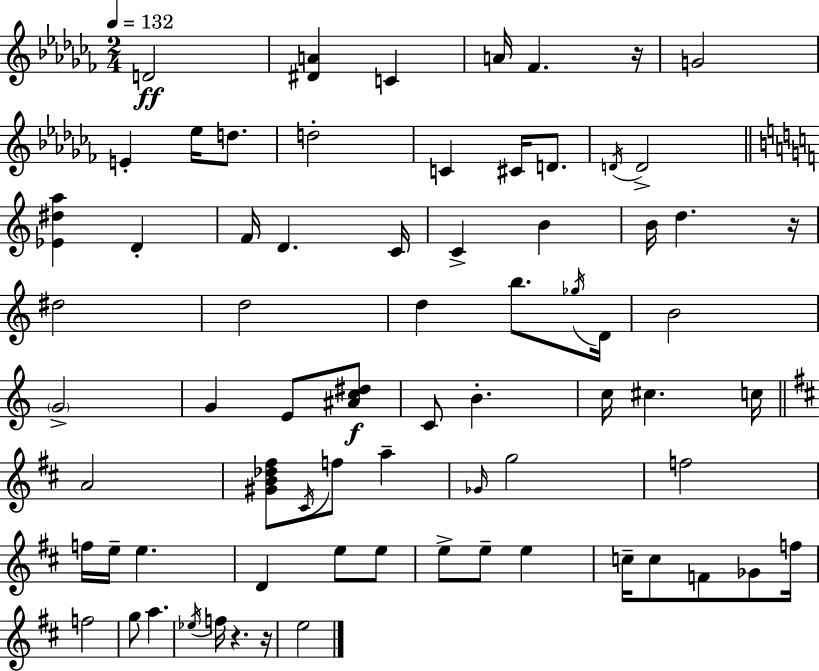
D4/h [D#4,A4]/q C4/q A4/s Fb4/q. R/s G4/h E4/q Eb5/s D5/e. D5/h C4/q C#4/s D4/e. {D4/s} D4/h [Eb4,D#5,A5]/q D4/q F4/s D4/q. C4/s C4/q B4/q B4/s D5/q. R/s D#5/h D5/h D5/q B5/e. {Gb5/s} D4/s B4/h G4/h G4/q E4/e [A#4,C5,D#5]/e C4/e B4/q. C5/s C#5/q. C5/s A4/h [G#4,B4,Db5,F#5]/e {C#4/s} F5/e A5/q {Gb4/s} G5/h F5/h F5/s E5/s E5/q. D4/q E5/e E5/e E5/e E5/e E5/q C5/s C5/e F4/e Gb4/e F5/s F5/h G5/e A5/q. {Eb5/s} F5/s R/q. R/s E5/h